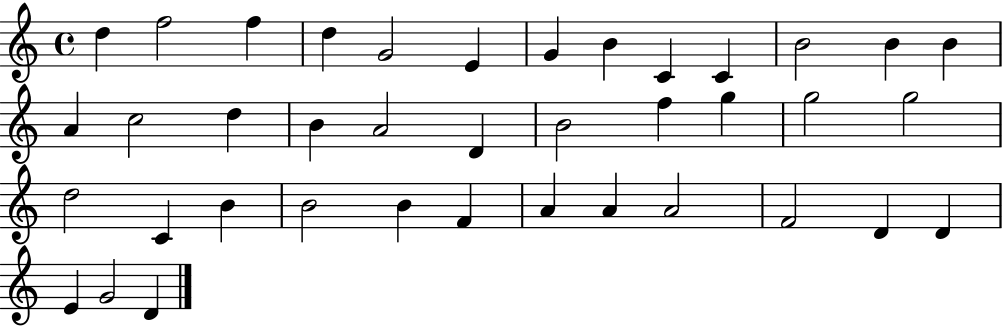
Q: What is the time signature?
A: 4/4